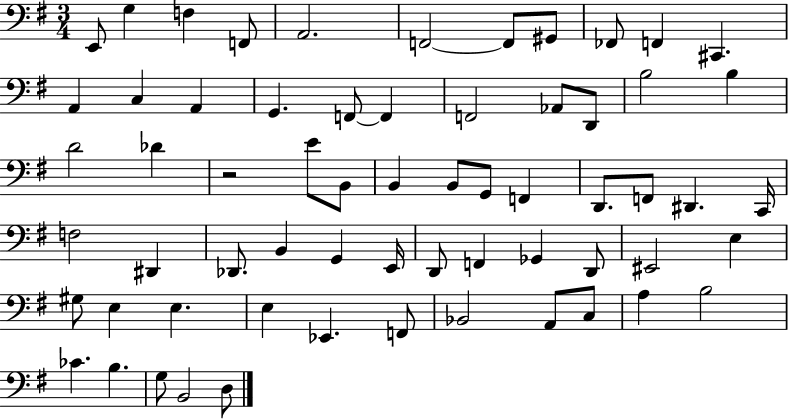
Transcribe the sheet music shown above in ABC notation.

X:1
T:
M:3/4
L:1/8
K:G clef=bass
E,, G,2 =F,2 =F,, | A,,6 | =F,,4- =F,, ^G,, | _F,, =F,,2 ^C,,3 |
A,,2 C,2 A,,2 | G,,3 =F,,- =F,,2 | =F,,4 _A,, D,, | B,4 B,2 |
D4 _D2 | z4 E B,, | B,,2 B,, G,, =F,,2 | D,,3/2 =F,, ^D,,3 C,,/2 |
=F,4 ^D,,2 | _D,,3/2 B,,2 G,,2 E,,/2 | D,, =F,,2 _G,,2 D,, | ^E,,4 =E,2 |
^G, E,2 E,3 | E,2 _E,,3 =F,, | _B,,4 A,, C, | A,2 B,4 |
_C3 B,3 | G, B,,4 D, |]